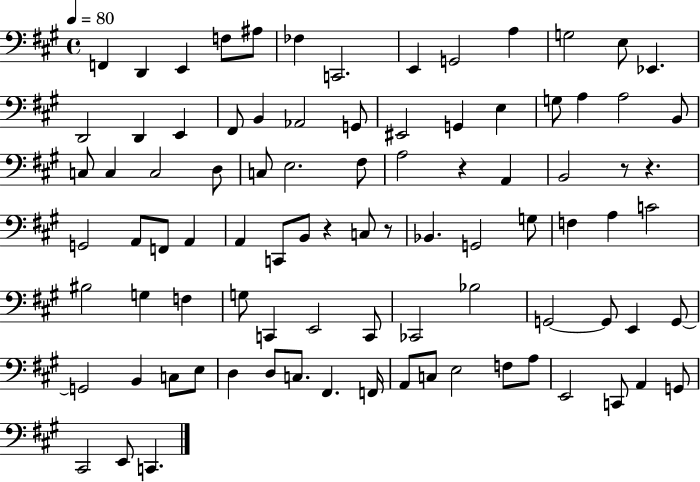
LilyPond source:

{
  \clef bass
  \time 4/4
  \defaultTimeSignature
  \key a \major
  \tempo 4 = 80
  f,4 d,4 e,4 f8 ais8 | fes4 c,2. | e,4 g,2 a4 | g2 e8 ees,4. | \break d,2 d,4 e,4 | fis,8 b,4 aes,2 g,8 | eis,2 g,4 e4 | g8 a4 a2 b,8 | \break c8 c4 c2 d8 | c8 e2. fis8 | a2 r4 a,4 | b,2 r8 r4. | \break g,2 a,8 f,8 a,4 | a,4 c,8 b,8 r4 c8 r8 | bes,4. g,2 g8 | f4 a4 c'2 | \break bis2 g4 f4 | g8 c,4 e,2 c,8 | ces,2 bes2 | g,2~ g,8 e,4 g,8~ | \break g,2 b,4 c8 e8 | d4 d8 c8. fis,4. f,16 | a,8 c8 e2 f8 a8 | e,2 c,8 a,4 g,8 | \break cis,2 e,8 c,4. | \bar "|."
}